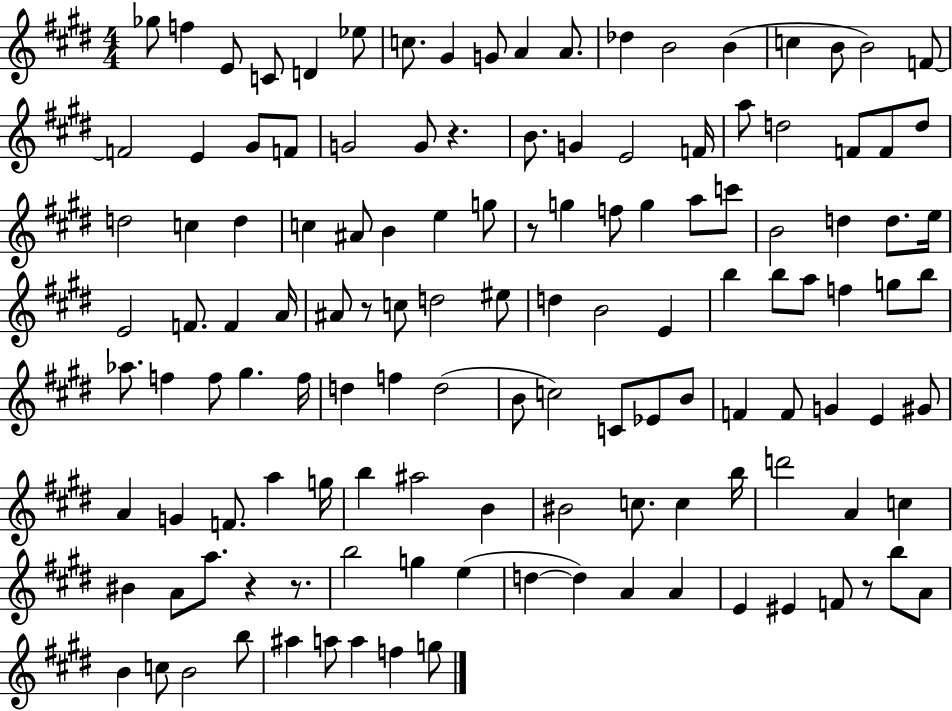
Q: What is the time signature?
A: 4/4